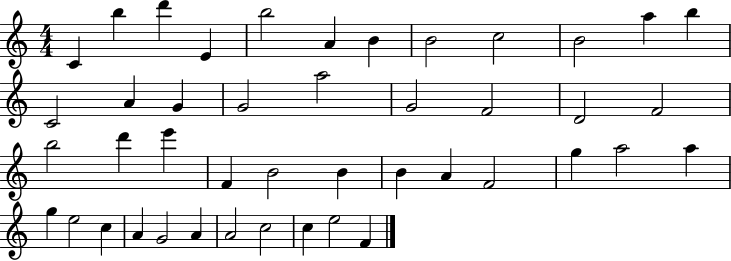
X:1
T:
M:4/4
L:1/8
K:C
C2 b2 d'2 E2 | b4 A2 B2 | B4 c4 | B4 a2 b2 |
C4 A2 G2 | G4 a4 | G4 F4 | D4 F4 |
b4 d'2 e'2 | F2 B4 B2 | B2 A2 F4 | g2 a4 a2 |
g2 e4 c2 | A2 G4 A2 | A4 c4 | c2 e4 F2 |]